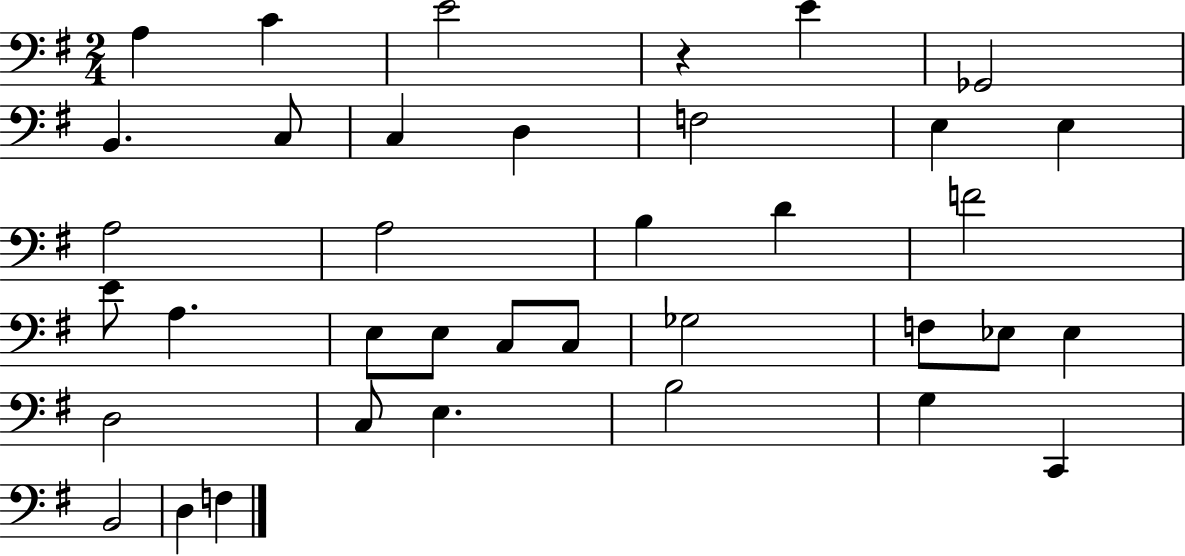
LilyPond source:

{
  \clef bass
  \numericTimeSignature
  \time 2/4
  \key g \major
  a4 c'4 | e'2 | r4 e'4 | ges,2 | \break b,4. c8 | c4 d4 | f2 | e4 e4 | \break a2 | a2 | b4 d'4 | f'2 | \break e'8 a4. | e8 e8 c8 c8 | ges2 | f8 ees8 ees4 | \break d2 | c8 e4. | b2 | g4 c,4 | \break b,2 | d4 f4 | \bar "|."
}